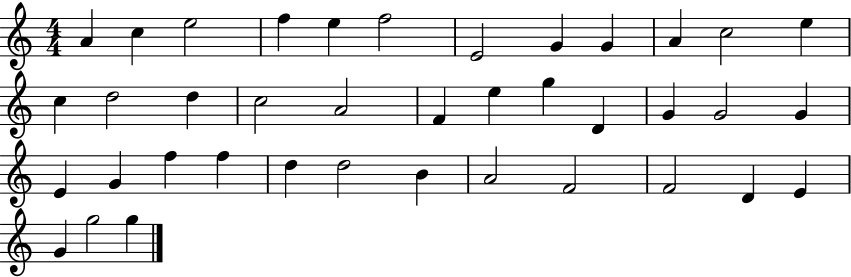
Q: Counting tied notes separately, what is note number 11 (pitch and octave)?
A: C5